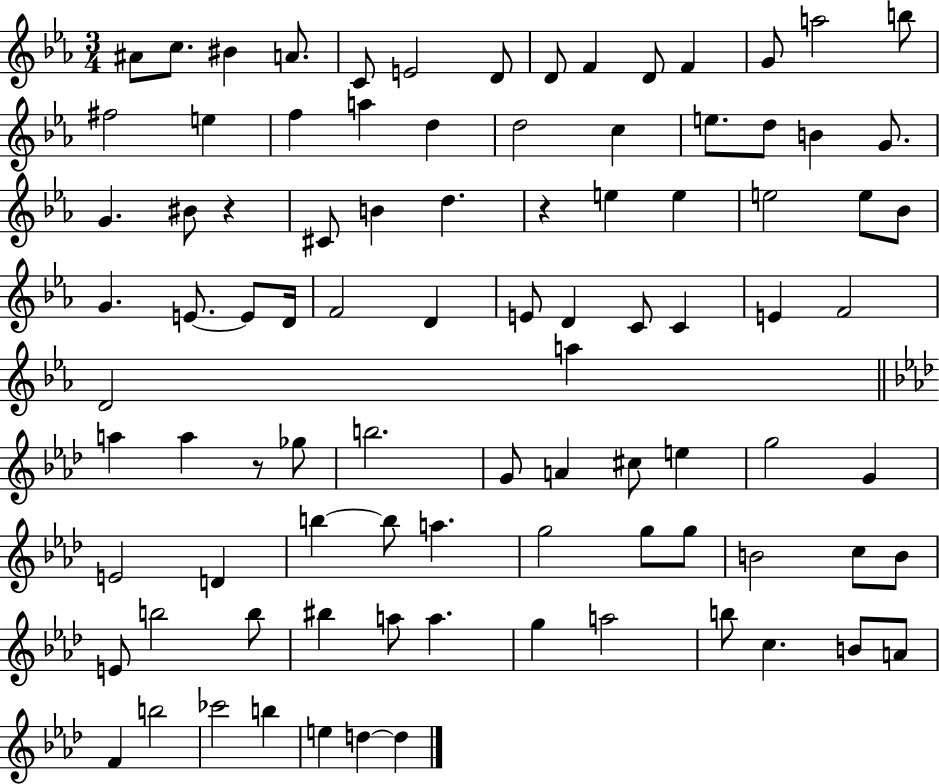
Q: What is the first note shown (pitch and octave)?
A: A#4